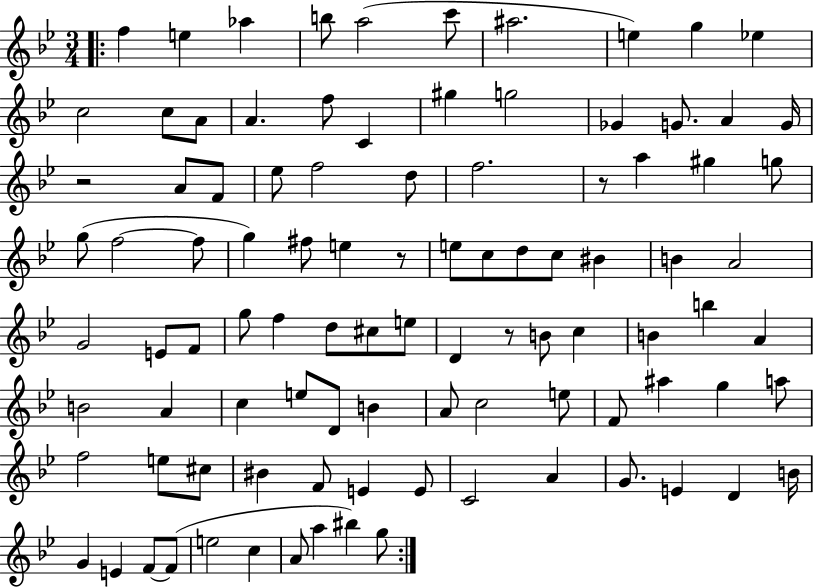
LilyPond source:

{
  \clef treble
  \numericTimeSignature
  \time 3/4
  \key bes \major
  \repeat volta 2 { \bar ".|:" f''4 e''4 aes''4 | b''8 a''2( c'''8 | ais''2. | e''4) g''4 ees''4 | \break c''2 c''8 a'8 | a'4. f''8 c'4 | gis''4 g''2 | ges'4 g'8. a'4 g'16 | \break r2 a'8 f'8 | ees''8 f''2 d''8 | f''2. | r8 a''4 gis''4 g''8 | \break g''8( f''2~ f''8 | g''4) fis''8 e''4 r8 | e''8 c''8 d''8 c''8 bis'4 | b'4 a'2 | \break g'2 e'8 f'8 | g''8 f''4 d''8 cis''8 e''8 | d'4 r8 b'8 c''4 | b'4 b''4 a'4 | \break b'2 a'4 | c''4 e''8 d'8 b'4 | a'8 c''2 e''8 | f'8 ais''4 g''4 a''8 | \break f''2 e''8 cis''8 | bis'4 f'8 e'4 e'8 | c'2 a'4 | g'8. e'4 d'4 b'16 | \break g'4 e'4 f'8~ f'8( | e''2 c''4 | a'8 a''4 bis''4) g''8 | }
}